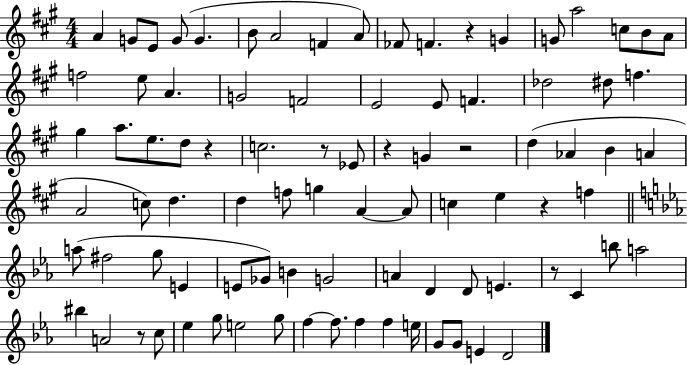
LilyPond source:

{
  \clef treble
  \numericTimeSignature
  \time 4/4
  \key a \major
  a'4 g'8 e'8 g'8( g'4. | b'8 a'2 f'4 a'8) | fes'8 f'4. r4 g'4 | g'8 a''2 c''8 b'8 a'8 | \break f''2 e''8 a'4. | g'2 f'2 | e'2 e'8 f'4. | des''2 dis''8 f''4. | \break gis''4 a''8. e''8. d''8 r4 | c''2. r8 ees'8 | r4 g'4 r2 | d''4( aes'4 b'4 a'4 | \break a'2 c''8) d''4. | d''4 f''8 g''4 a'4~ a'8 | c''4 e''4 r4 f''4 | \bar "||" \break \key c \minor a''8( fis''2 g''8 e'4 | e'8 ges'8) b'4 g'2 | a'4 d'4 d'8 e'4. | r8 c'4 b''8 a''2 | \break bis''4 a'2 r8 c''8 | ees''4 g''8 e''2 g''8 | f''4~ f''8. f''4 f''4 e''16 | g'8 g'8 e'4 d'2 | \break \bar "|."
}